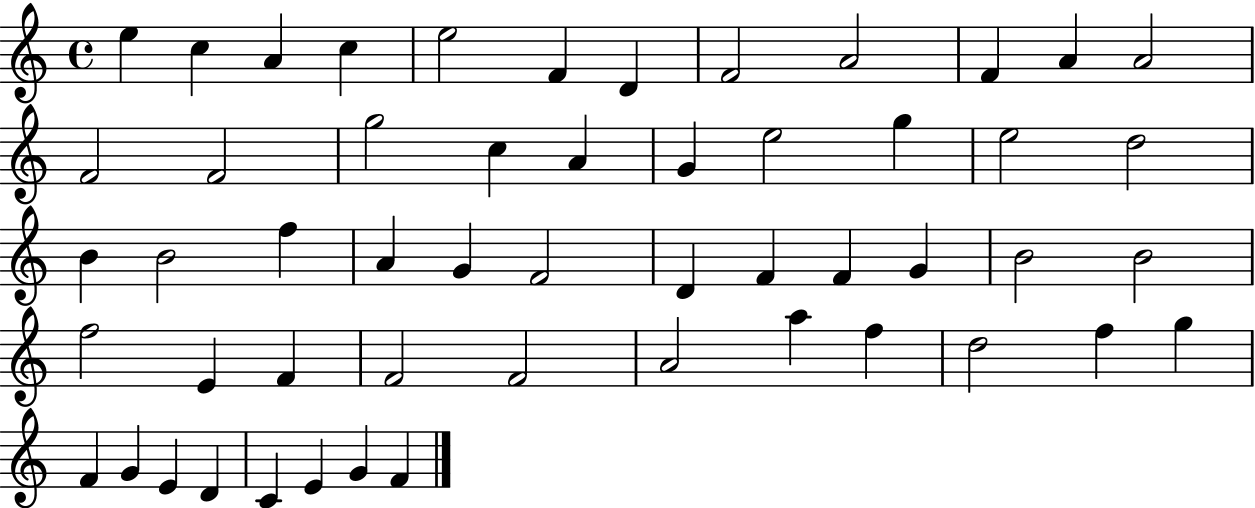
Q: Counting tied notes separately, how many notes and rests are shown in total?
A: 53